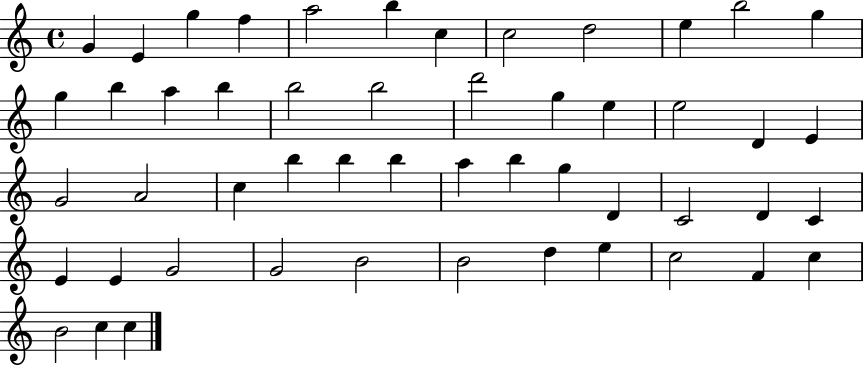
X:1
T:
M:C
L:1/8
K:C
G2 E2 g2 f2 | a4 b2 c2 | c4 d4 | e2 b4 g2 |
g2 b2 a2 b2 | b4 b4 | d'4 g2 e2 | e4 D2 E2 |
G4 A4 | c2 b2 b2 b2 | a2 b2 g2 D2 | C4 D2 C2 |
E2 E2 G4 | G4 B4 | B4 d2 e2 | c4 F2 c2 |
B4 c2 c2 |]